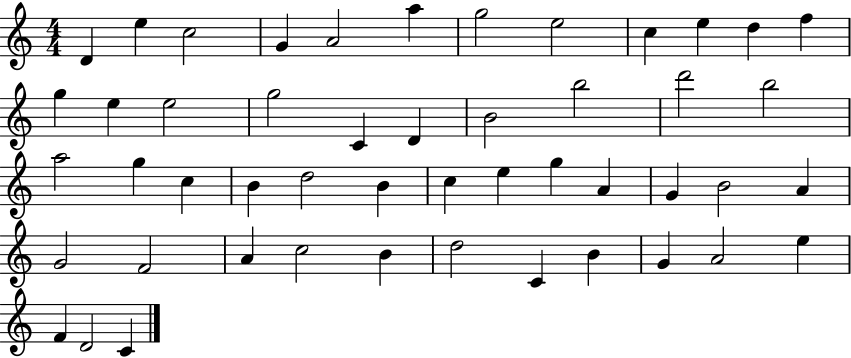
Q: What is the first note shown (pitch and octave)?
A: D4